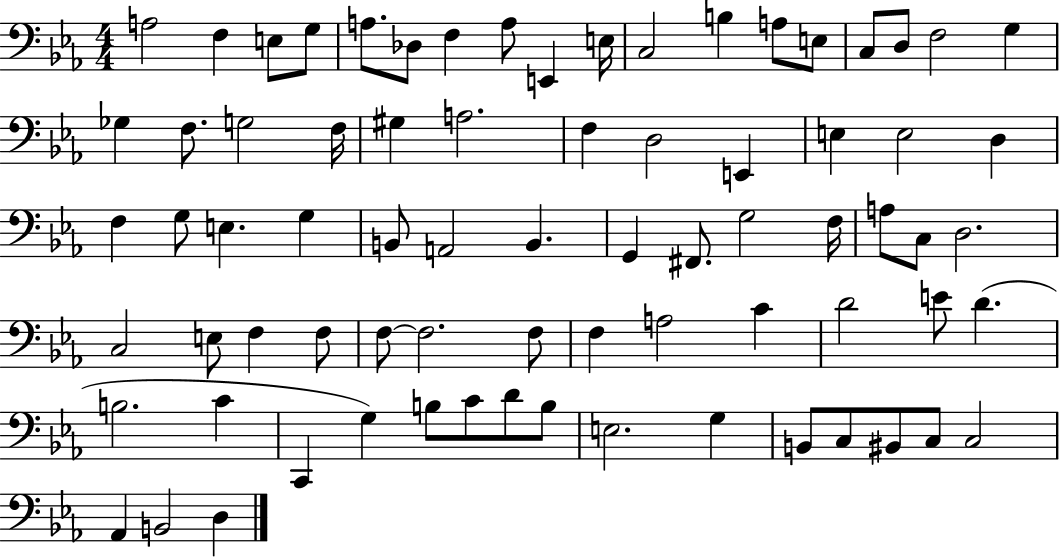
{
  \clef bass
  \numericTimeSignature
  \time 4/4
  \key ees \major
  a2 f4 e8 g8 | a8. des8 f4 a8 e,4 e16 | c2 b4 a8 e8 | c8 d8 f2 g4 | \break ges4 f8. g2 f16 | gis4 a2. | f4 d2 e,4 | e4 e2 d4 | \break f4 g8 e4. g4 | b,8 a,2 b,4. | g,4 fis,8. g2 f16 | a8 c8 d2. | \break c2 e8 f4 f8 | f8~ f2. f8 | f4 a2 c'4 | d'2 e'8 d'4.( | \break b2. c'4 | c,4 g4) b8 c'8 d'8 b8 | e2. g4 | b,8 c8 bis,8 c8 c2 | \break aes,4 b,2 d4 | \bar "|."
}